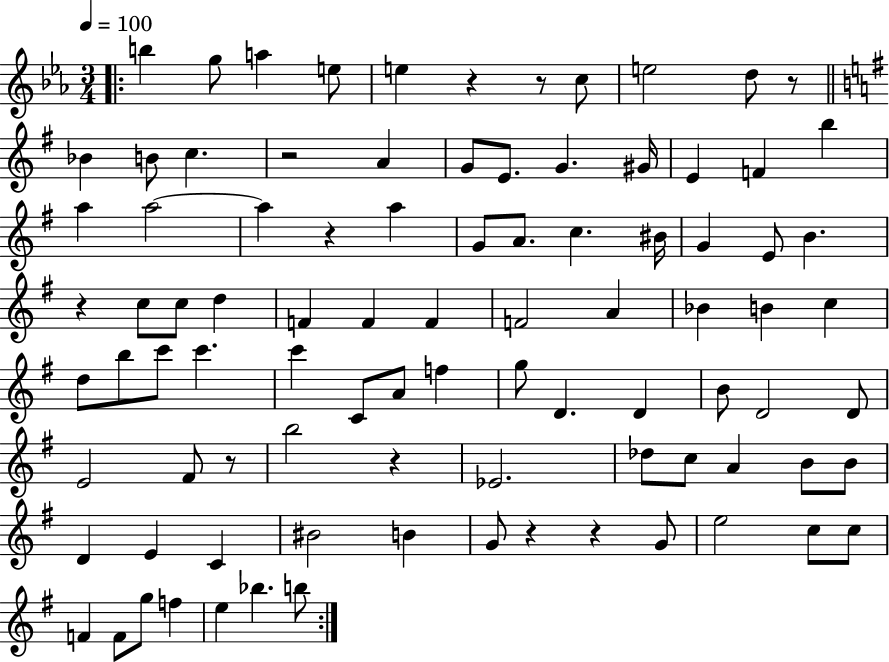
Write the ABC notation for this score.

X:1
T:
M:3/4
L:1/8
Q:1/4=100
K:Eb
|: =b2 g =a2 =e | =e2 z2 z c | =e4 d z ||
K:G
_B2 =B c3 | z4 A2 | G E3/2 G3 ^G/2 | E2 =F2 b2 |
a2 a4- | a2 z2 a2 | G A3/2 c3 ^B/2 | G2 E B3 |
z2 c c d2 | =F2 =F2 =F2 | =F4 A2 | _B2 =B2 c2 |
d b c' c'3 | c'2 C A =f2 | g D3 D2 | B D4 D |
E4 F z | b4 z2 | _E6 | _d c A2 B B |
D2 E2 C2 | ^B4 =B2 | G z2 z2 G | e4 c c |
=F2 =F g =f2 | e2 _b3 =b :|